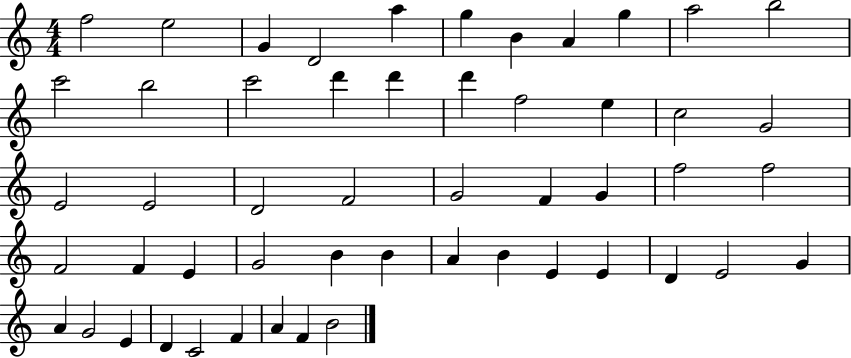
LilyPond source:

{
  \clef treble
  \numericTimeSignature
  \time 4/4
  \key c \major
  f''2 e''2 | g'4 d'2 a''4 | g''4 b'4 a'4 g''4 | a''2 b''2 | \break c'''2 b''2 | c'''2 d'''4 d'''4 | d'''4 f''2 e''4 | c''2 g'2 | \break e'2 e'2 | d'2 f'2 | g'2 f'4 g'4 | f''2 f''2 | \break f'2 f'4 e'4 | g'2 b'4 b'4 | a'4 b'4 e'4 e'4 | d'4 e'2 g'4 | \break a'4 g'2 e'4 | d'4 c'2 f'4 | a'4 f'4 b'2 | \bar "|."
}